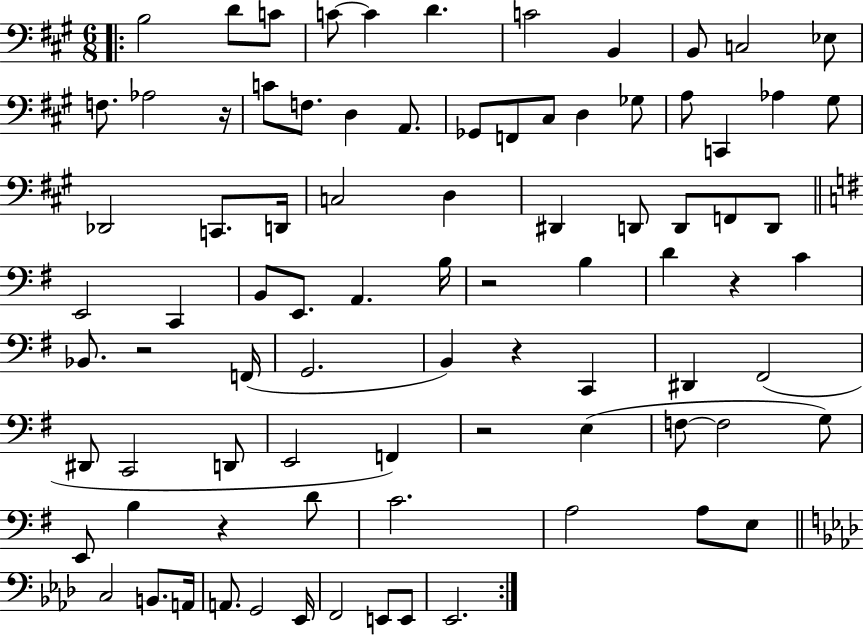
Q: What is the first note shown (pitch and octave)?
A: B3